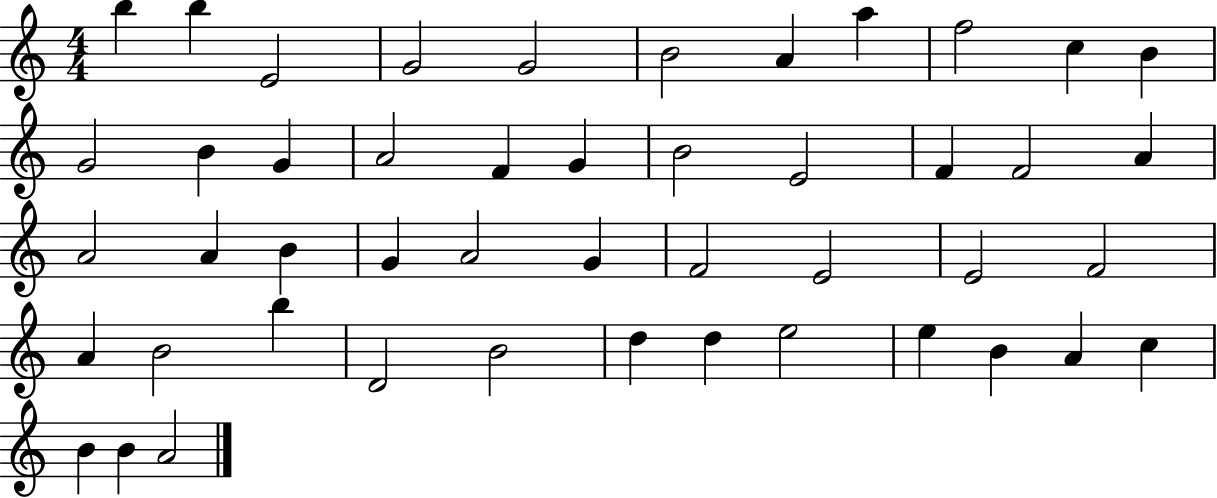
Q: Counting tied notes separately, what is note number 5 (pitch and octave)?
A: G4